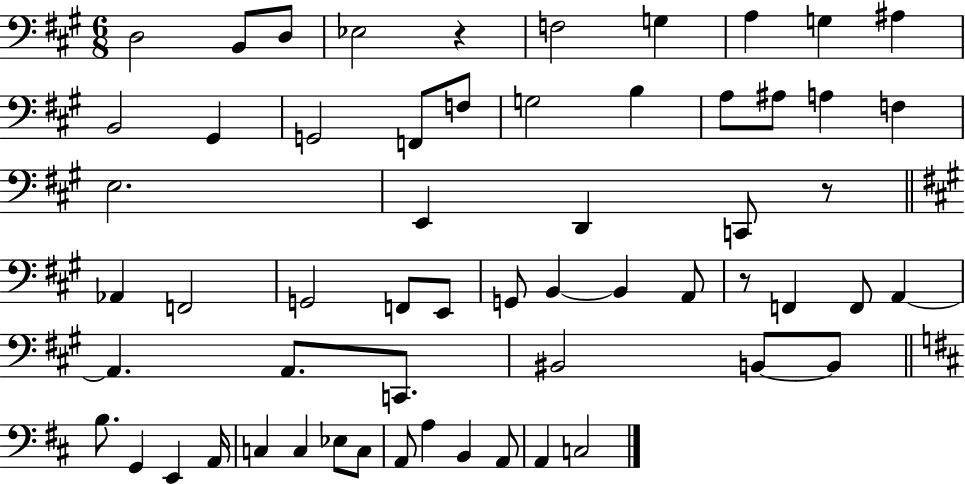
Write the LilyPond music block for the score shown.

{
  \clef bass
  \numericTimeSignature
  \time 6/8
  \key a \major
  d2 b,8 d8 | ees2 r4 | f2 g4 | a4 g4 ais4 | \break b,2 gis,4 | g,2 f,8 f8 | g2 b4 | a8 ais8 a4 f4 | \break e2. | e,4 d,4 c,8 r8 | \bar "||" \break \key a \major aes,4 f,2 | g,2 f,8 e,8 | g,8 b,4~ b,4 a,8 | r8 f,4 f,8 a,4~ | \break a,4. a,8. c,8. | bis,2 b,8~ b,8 | \bar "||" \break \key d \major b8. g,4 e,4 a,16 | c4 c4 ees8 c8 | a,8 a4 b,4 a,8 | a,4 c2 | \break \bar "|."
}